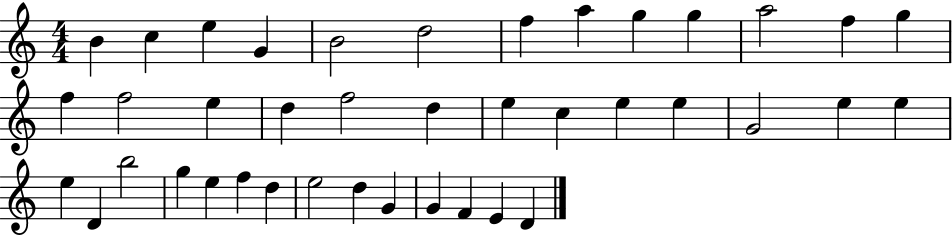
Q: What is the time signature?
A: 4/4